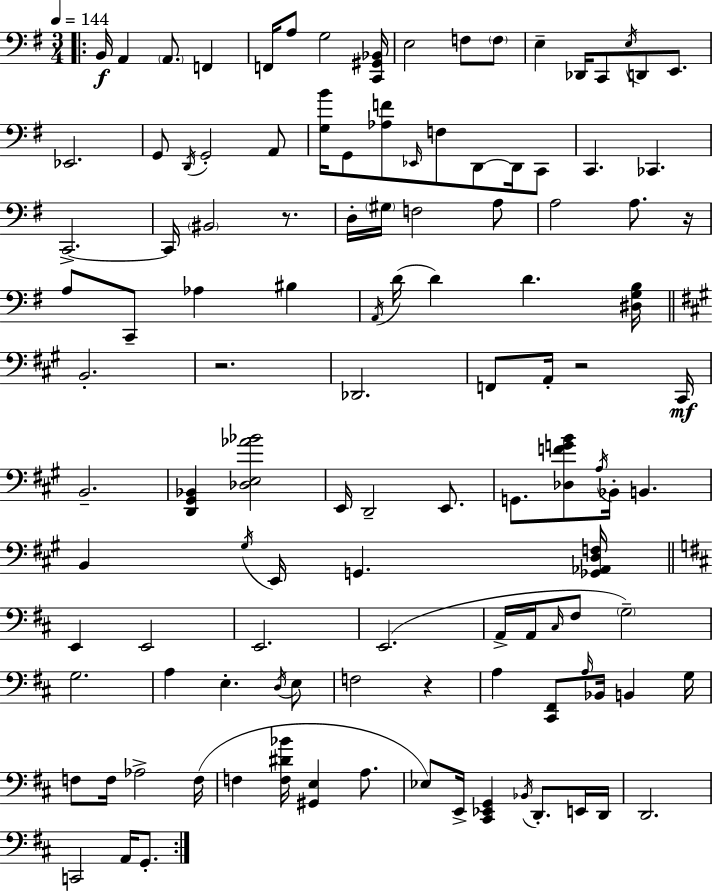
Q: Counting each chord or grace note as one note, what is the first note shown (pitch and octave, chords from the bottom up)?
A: B2